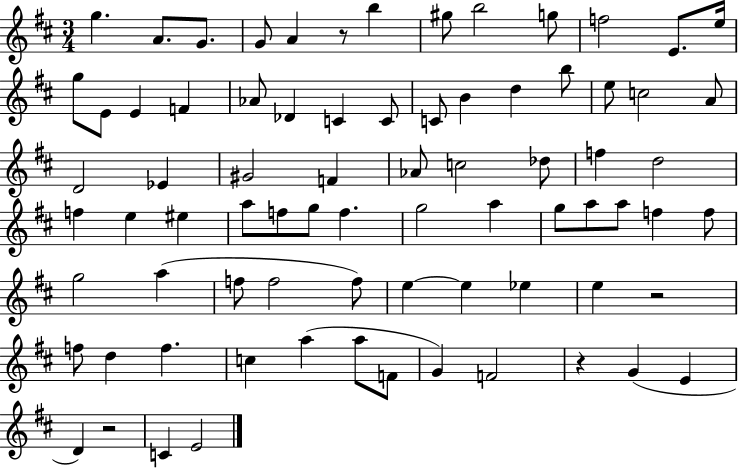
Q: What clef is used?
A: treble